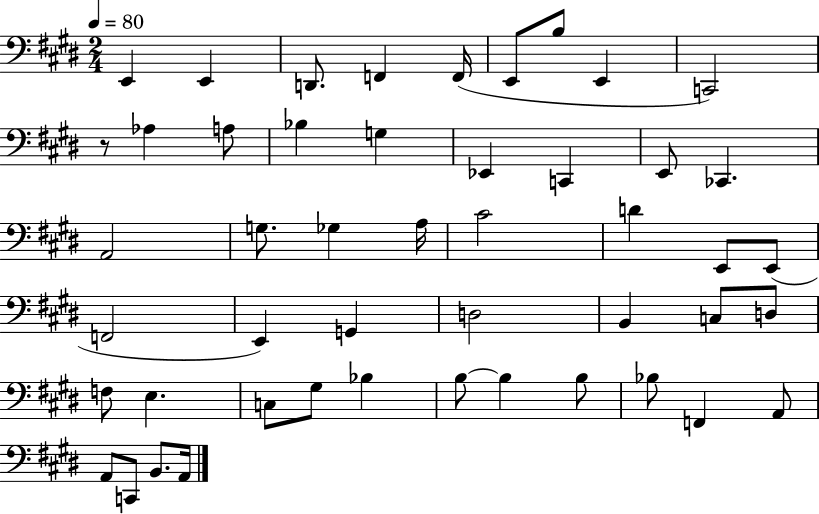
{
  \clef bass
  \numericTimeSignature
  \time 2/4
  \key e \major
  \tempo 4 = 80
  e,4 e,4 | d,8. f,4 f,16( | e,8 b8 e,4 | c,2) | \break r8 aes4 a8 | bes4 g4 | ees,4 c,4 | e,8 ces,4. | \break a,2 | g8. ges4 a16 | cis'2 | d'4 e,8 e,8( | \break f,2 | e,4) g,4 | d2 | b,4 c8 d8 | \break f8 e4. | c8 gis8 bes4 | b8~ b4 b8 | bes8 f,4 a,8 | \break a,8 c,8 b,8. a,16 | \bar "|."
}